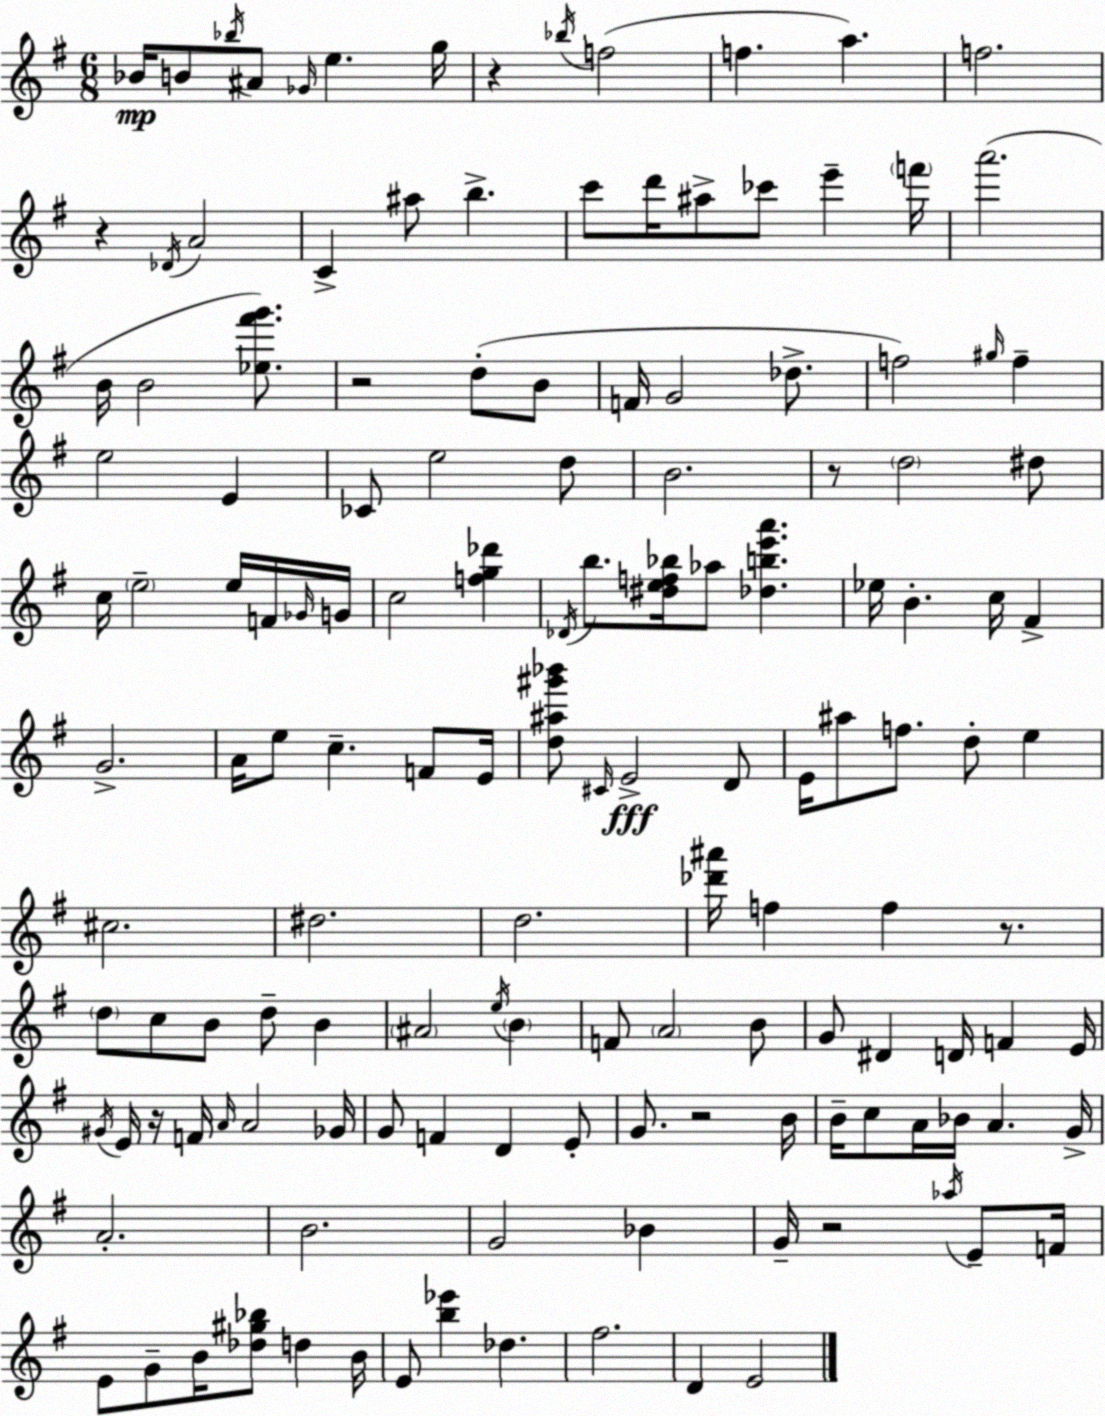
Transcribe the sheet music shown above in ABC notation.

X:1
T:
M:6/8
L:1/8
K:Em
!mp!_B/2 =B {/_b/2} ^A {_G/2} e3 =g/2 | z2 {/_b/2} (=f4 | =f3 a3) | =f6 |
z2 {/_D/2} A4 | !accent!C2 ^a !accent!b3 | c' d'/2 !accent!^a _c' !tenuto!e'2 =f'/2 | (a'6 |
B/2 B4 [_ef'g']3/2) | z4 (.d B | =F/2 G4 !accent!_d3/2 | =f4) {^g/2} !tenuto!=f2 |
e4 E2 | _C e4 d | B6 | z d4 ^d |
c/2 !tenuto!e4 e/2 =F/2 {_G/2} =G/2 | c4 [=fg_d']2 | {/_D/2} b3/2 [^de=f_b]/2 _a [_d=be'=a']3 | _e/2 .B3 c/2 !accent!F2 |
!accent!G6 | A/2 e !tenuto!c3 =F E/2 | [d^a^g'_b'] {^C/2} !fff!!accent!E4 D | E/2 ^a =f3/2 .d e2 |
^c6 | ^d6 | d6 | [_d'^a']/2 =f2 =f2 z3/2 |
d c B !tenuto!d B2 | ^A4 {/e/2} B2 | =F A4 B | G ^D2 =D/2 =F2 E/2 |
{/^G/2} E/2 z/2 =F/2 {A/2} A4 _G/2 | G =F2 D2 .E | G3/2 z4 B/2 | !tenuto!B/2 c A/2 _B/2 A3 !accent!G/2 |
.A6 | B6 | G4 _B2 | !tenuto!G/2 z4 {/_a/2} !tenuto!E =F/2 |
E !tenuto!G B/2 [_d^g_b] =d2 =B/2 | E [b_e']2 _d3 | f6 | D2 E4 |]